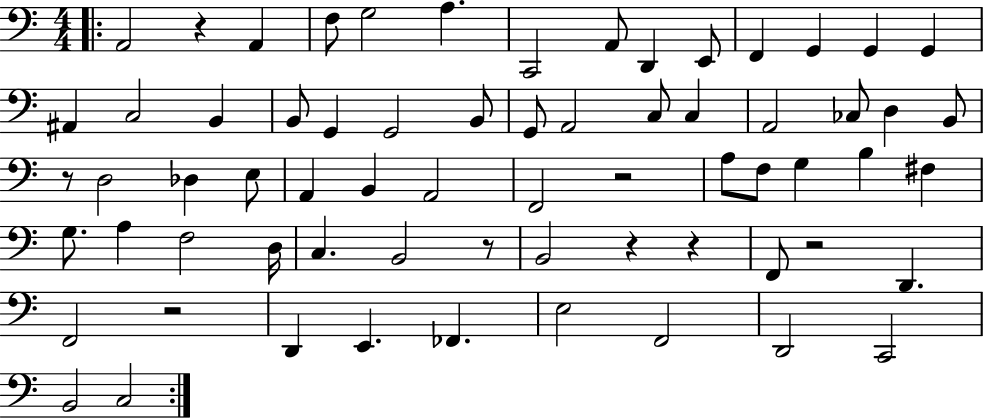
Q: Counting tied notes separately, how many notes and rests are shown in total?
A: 67